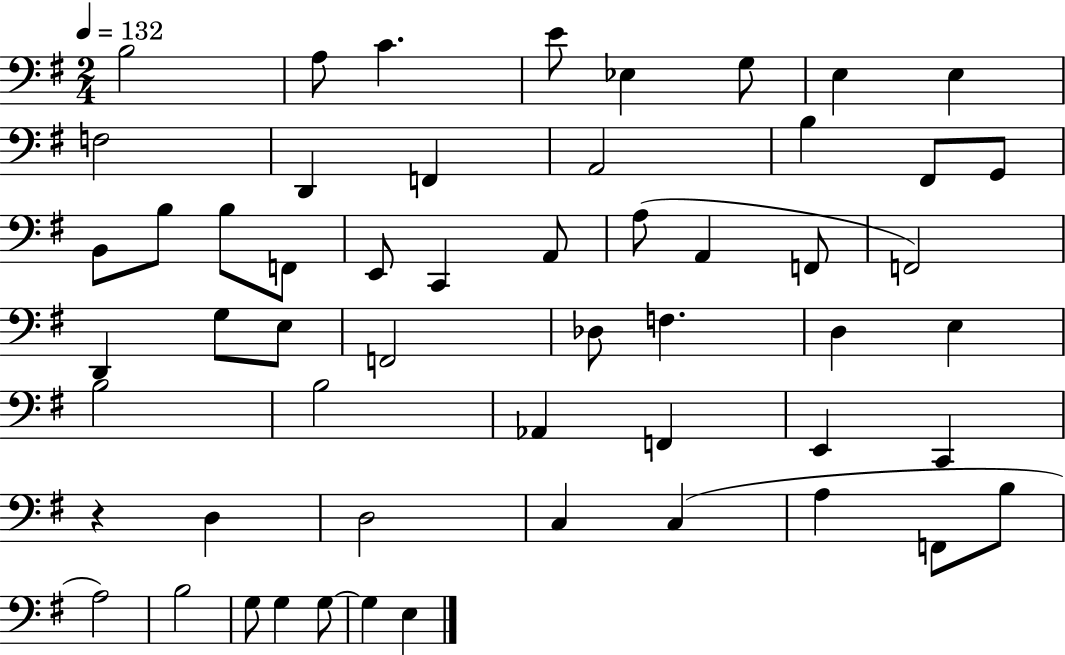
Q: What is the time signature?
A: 2/4